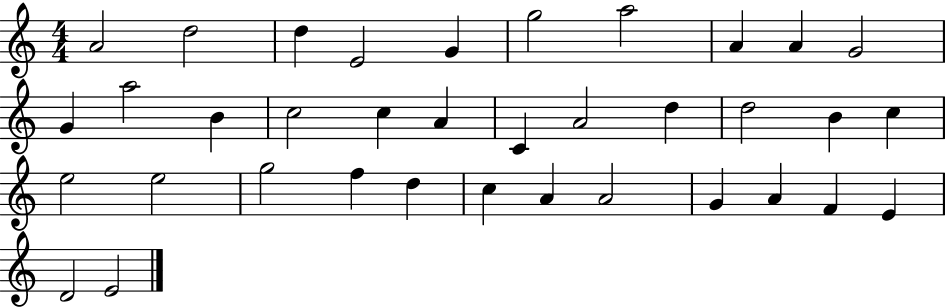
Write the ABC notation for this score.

X:1
T:
M:4/4
L:1/8
K:C
A4 d4 | d2 E4 G2 | g4 a4 | A2 A2 G4 |
G2 a4 B2 | c4 c2 A2 | C2 A4 d2 | d4 B2 c2 |
e4 e4 | g4 f2 d2 | c2 A2 A4 | G2 A2 F2 E2 |
D4 E4 |]